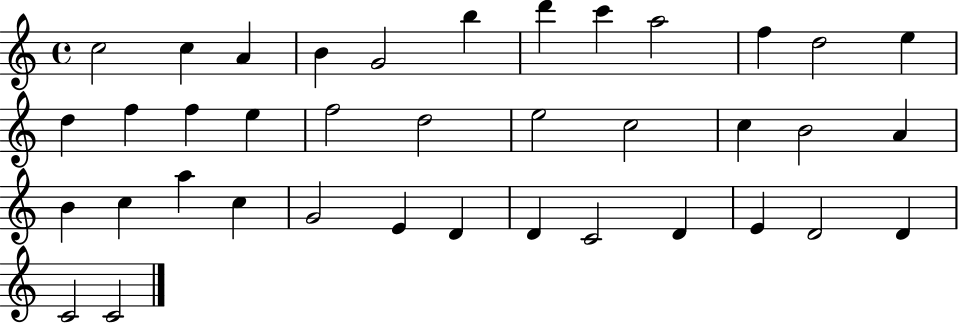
{
  \clef treble
  \time 4/4
  \defaultTimeSignature
  \key c \major
  c''2 c''4 a'4 | b'4 g'2 b''4 | d'''4 c'''4 a''2 | f''4 d''2 e''4 | \break d''4 f''4 f''4 e''4 | f''2 d''2 | e''2 c''2 | c''4 b'2 a'4 | \break b'4 c''4 a''4 c''4 | g'2 e'4 d'4 | d'4 c'2 d'4 | e'4 d'2 d'4 | \break c'2 c'2 | \bar "|."
}